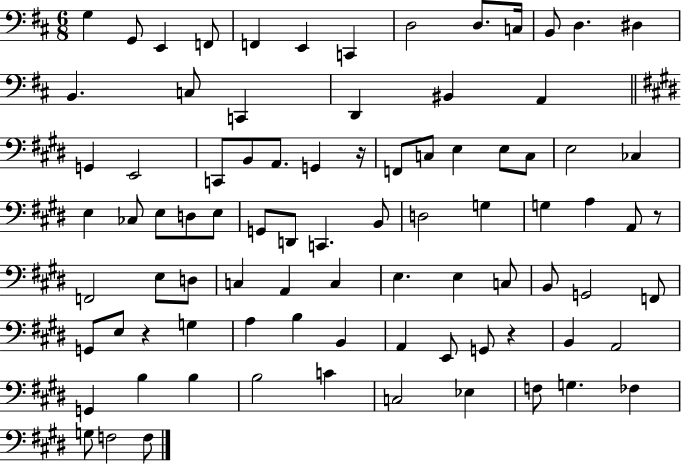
{
  \clef bass
  \numericTimeSignature
  \time 6/8
  \key d \major
  g4 g,8 e,4 f,8 | f,4 e,4 c,4 | d2 d8. c16 | b,8 d4. dis4 | \break b,4. c8 c,4 | d,4 bis,4 a,4 | \bar "||" \break \key e \major g,4 e,2 | c,8 b,8 a,8. g,4 r16 | f,8 c8 e4 e8 c8 | e2 ces4 | \break e4 ces8 e8 d8 e8 | g,8 d,8 c,4. b,8 | d2 g4 | g4 a4 a,8 r8 | \break f,2 e8 d8 | c4 a,4 c4 | e4. e4 c8 | b,8 g,2 f,8 | \break g,8 e8 r4 g4 | a4 b4 b,4 | a,4 e,8 g,8 r4 | b,4 a,2 | \break g,4 b4 b4 | b2 c'4 | c2 ees4 | f8 g4. fes4 | \break g8 f2 f8 | \bar "|."
}